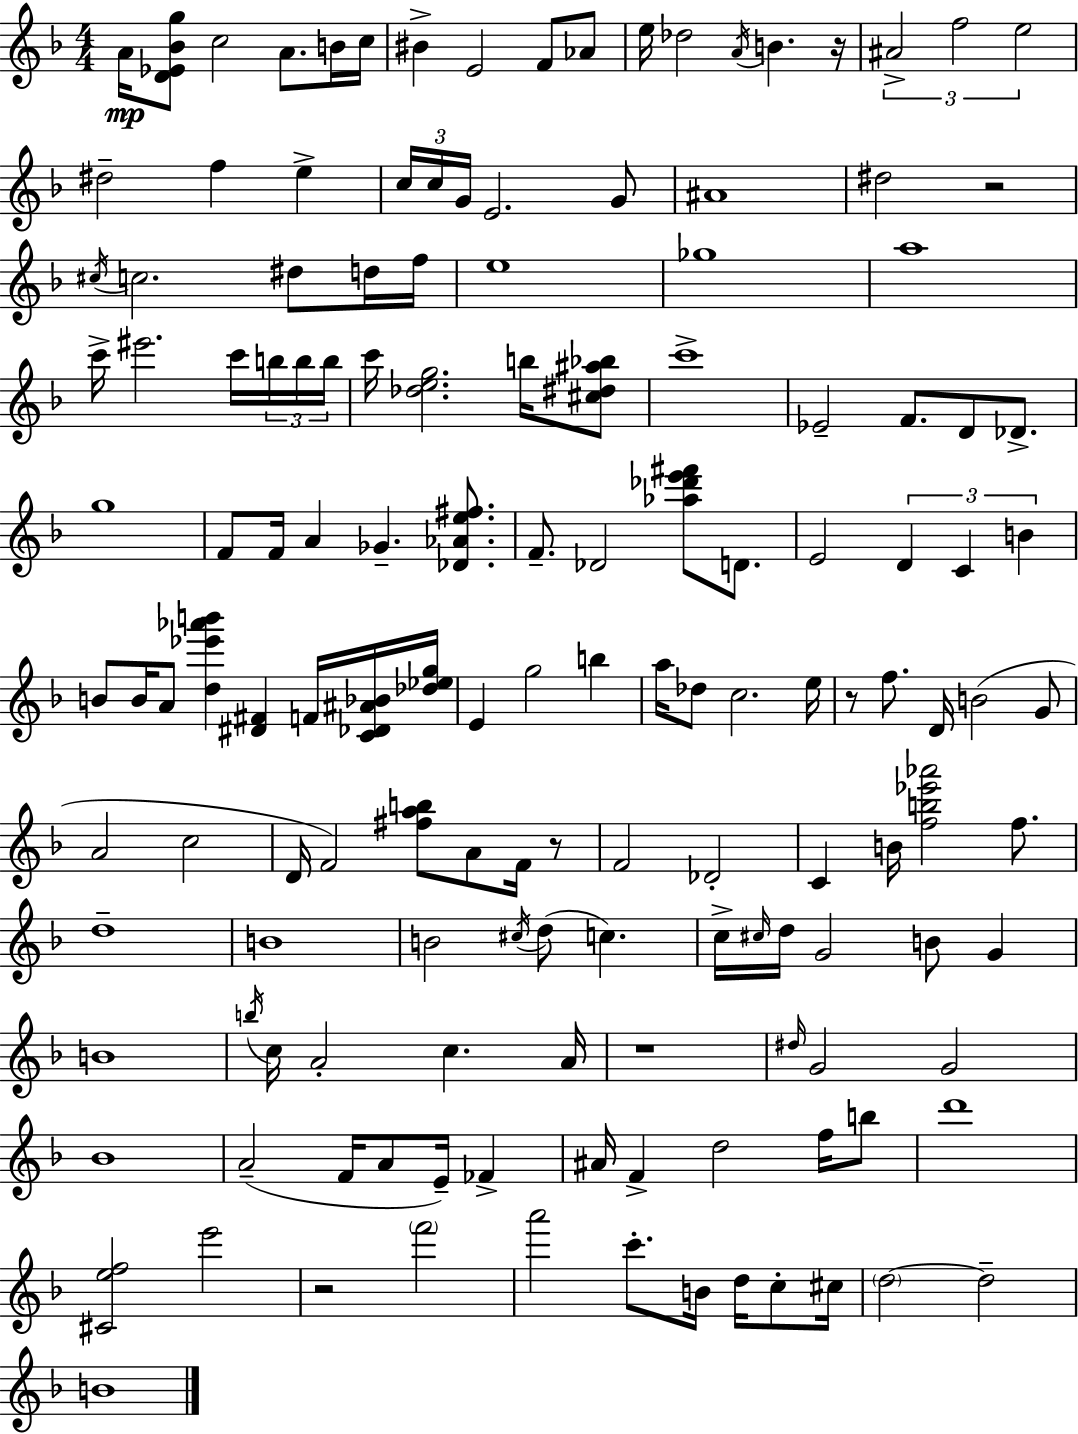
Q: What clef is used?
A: treble